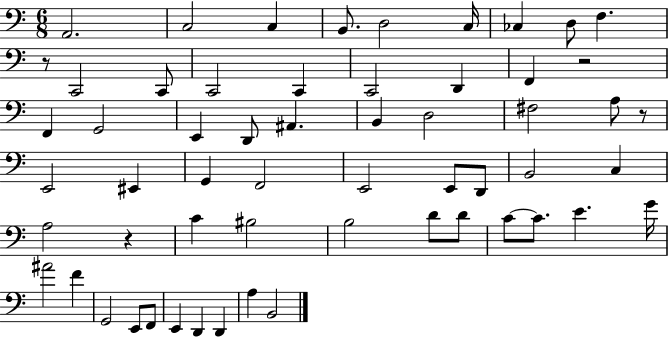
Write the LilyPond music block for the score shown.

{
  \clef bass
  \numericTimeSignature
  \time 6/8
  \key c \major
  a,2. | c2 c4 | b,8. d2 c16 | ces4 d8 f4. | \break r8 c,2 c,8 | c,2 c,4 | c,2 d,4 | f,4 r2 | \break f,4 g,2 | e,4 d,8 ais,4. | b,4 d2 | fis2 a8 r8 | \break e,2 eis,4 | g,4 f,2 | e,2 e,8 d,8 | b,2 c4 | \break a2 r4 | c'4 bis2 | b2 d'8 d'8 | c'8~ c'8. e'4. g'16 | \break ais'2 f'4 | g,2 e,8 f,8 | e,4 d,4 d,4 | a4 b,2 | \break \bar "|."
}